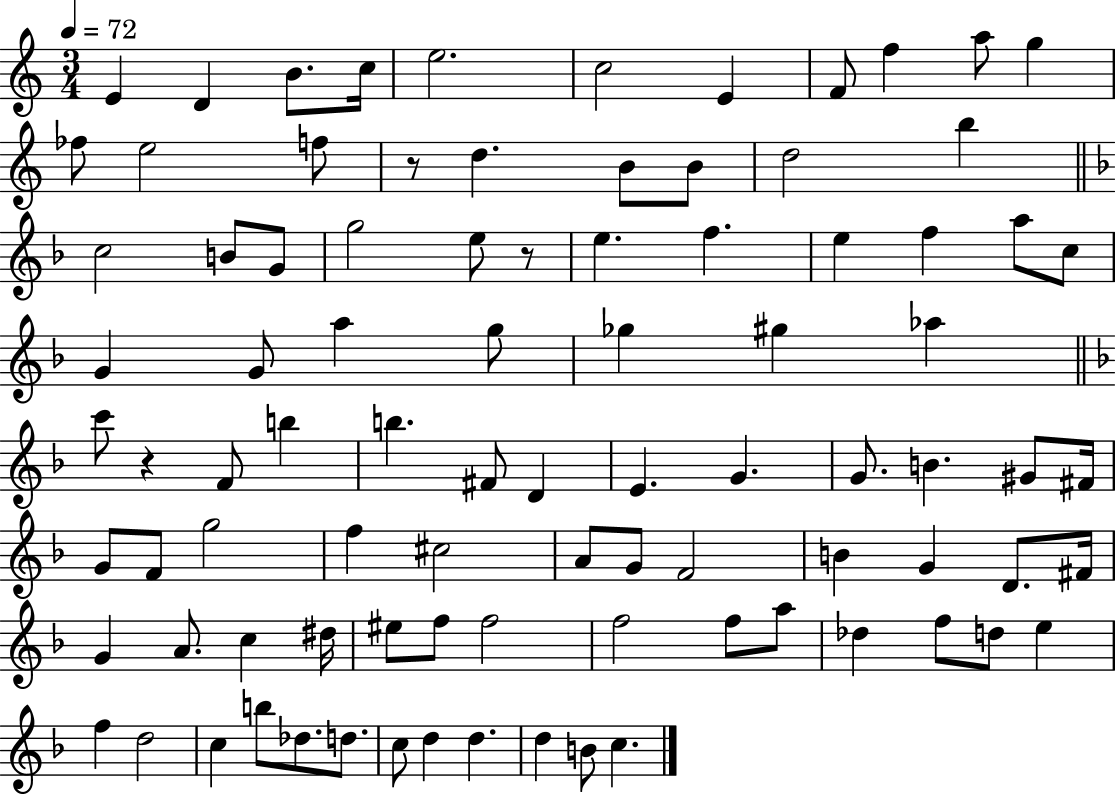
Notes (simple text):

E4/q D4/q B4/e. C5/s E5/h. C5/h E4/q F4/e F5/q A5/e G5/q Fb5/e E5/h F5/e R/e D5/q. B4/e B4/e D5/h B5/q C5/h B4/e G4/e G5/h E5/e R/e E5/q. F5/q. E5/q F5/q A5/e C5/e G4/q G4/e A5/q G5/e Gb5/q G#5/q Ab5/q C6/e R/q F4/e B5/q B5/q. F#4/e D4/q E4/q. G4/q. G4/e. B4/q. G#4/e F#4/s G4/e F4/e G5/h F5/q C#5/h A4/e G4/e F4/h B4/q G4/q D4/e. F#4/s G4/q A4/e. C5/q D#5/s E#5/e F5/e F5/h F5/h F5/e A5/e Db5/q F5/e D5/e E5/q F5/q D5/h C5/q B5/e Db5/e. D5/e. C5/e D5/q D5/q. D5/q B4/e C5/q.